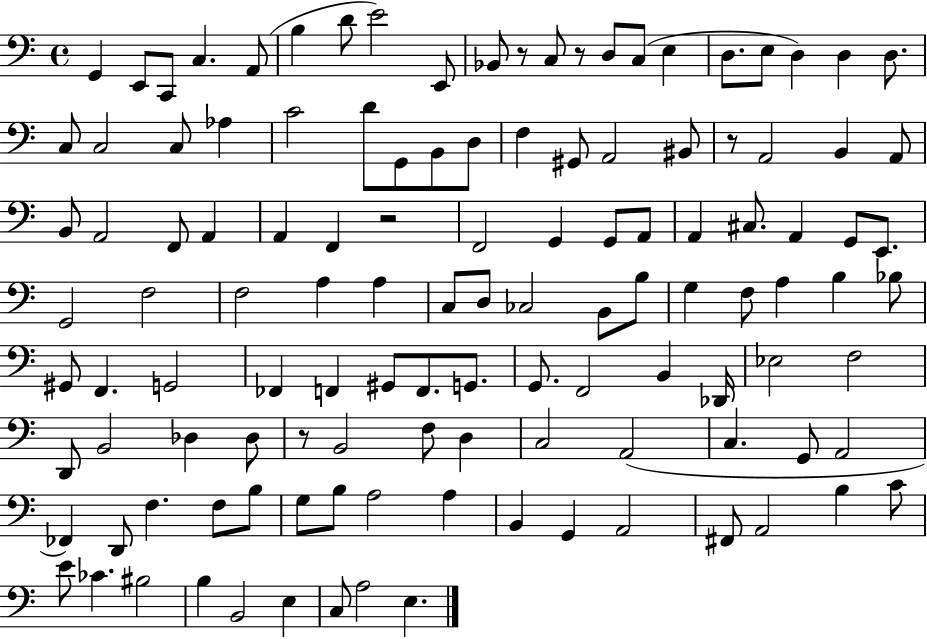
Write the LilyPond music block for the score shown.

{
  \clef bass
  \time 4/4
  \defaultTimeSignature
  \key c \major
  g,4 e,8 c,8 c4. a,8( | b4 d'8 e'2) e,8 | bes,8 r8 c8 r8 d8 c8( e4 | d8. e8 d4) d4 d8. | \break c8 c2 c8 aes4 | c'2 d'8 g,8 b,8 d8 | f4 gis,8 a,2 bis,8 | r8 a,2 b,4 a,8 | \break b,8 a,2 f,8 a,4 | a,4 f,4 r2 | f,2 g,4 g,8 a,8 | a,4 cis8. a,4 g,8 e,8. | \break g,2 f2 | f2 a4 a4 | c8 d8 ces2 b,8 b8 | g4 f8 a4 b4 bes8 | \break gis,8 f,4. g,2 | fes,4 f,4 gis,8 f,8. g,8. | g,8. f,2 b,4 des,16 | ees2 f2 | \break d,8 b,2 des4 des8 | r8 b,2 f8 d4 | c2 a,2( | c4. g,8 a,2 | \break fes,4) d,8 f4. f8 b8 | g8 b8 a2 a4 | b,4 g,4 a,2 | fis,8 a,2 b4 c'8 | \break e'8 ces'4. bis2 | b4 b,2 e4 | c8 a2 e4. | \bar "|."
}